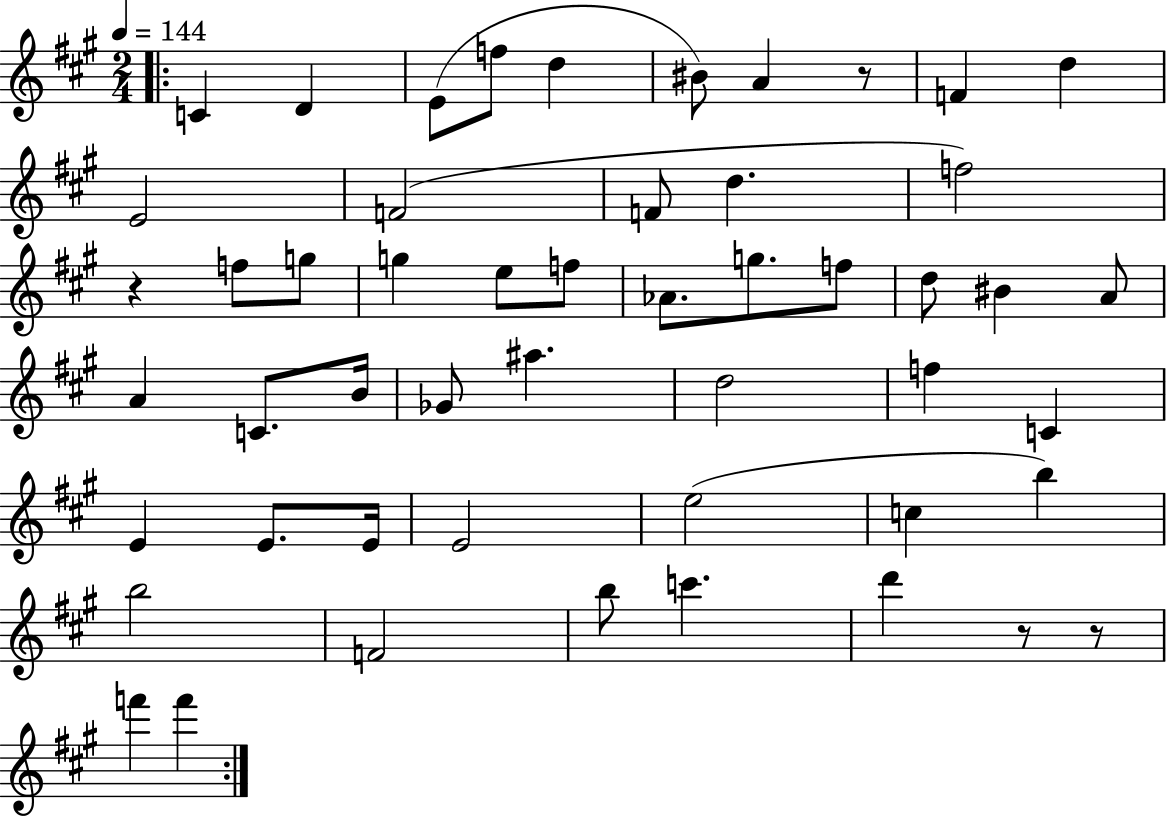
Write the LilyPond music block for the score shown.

{
  \clef treble
  \numericTimeSignature
  \time 2/4
  \key a \major
  \tempo 4 = 144
  \repeat volta 2 { \bar ".|:" c'4 d'4 | e'8( f''8 d''4 | bis'8) a'4 r8 | f'4 d''4 | \break e'2 | f'2( | f'8 d''4. | f''2) | \break r4 f''8 g''8 | g''4 e''8 f''8 | aes'8. g''8. f''8 | d''8 bis'4 a'8 | \break a'4 c'8. b'16 | ges'8 ais''4. | d''2 | f''4 c'4 | \break e'4 e'8. e'16 | e'2 | e''2( | c''4 b''4) | \break b''2 | f'2 | b''8 c'''4. | d'''4 r8 r8 | \break f'''4 f'''4 | }
}